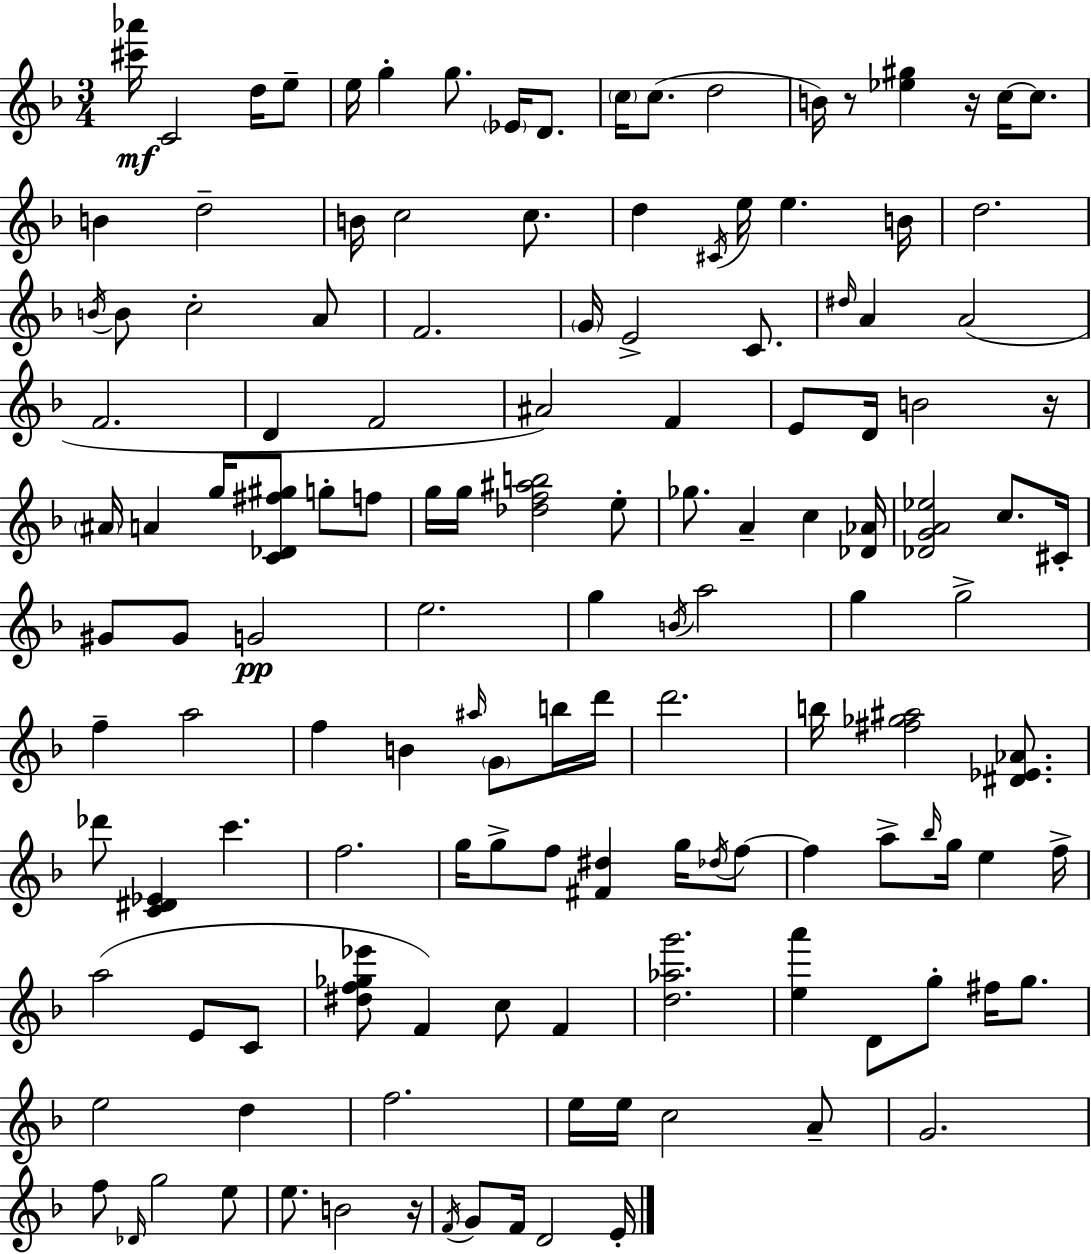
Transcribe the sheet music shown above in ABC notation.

X:1
T:
M:3/4
L:1/8
K:F
!mf![^c'_a']/2 =C4 d/2 !tenuto!e | e/2 .g2 g3/2 _E/2 D3/2 | c/2 (c3/2 d4 | =B/2) z [_e^g]2 z/2 c/2- c3/2 |
=B2 !tenuto!d4 | =B/2 c4 c3/2 | d2 {/^C/2} e/2 e3 =B/2 | d6 |
{/=B/2} =B .c4 A | F6 | G/2 !accent!E4 C3/2 | {^d/2} A2 (A4 |
F6 | D2 F4 | ^A4) F2 | E D/2 =B4 z/2 |
^A/2 =A2 g/2 [C_D^f^g] .=g =f | g/2 g/2 [_df^a=b]4 .e | _g3/2 !tenuto!A2 c2 [_D_A]/2 | [_DGA_e]4 c3/2 .^C/2 |
^G ^G !pp!=G4 | e6 | g2 {/=B/2} a4 | g2 !accent!g4 |
!tenuto!f2 a4 | f2 =B2 {^a/2} G =b/2 d'/2 | d'6 | =b/2 [^f_g^a]4 [^D_E_A]3/2 |
_d' [C^D_E]2 c'3 | f6 | g/2 !accent!g f [^F^d]2 g/2 {/_d/2} =f- | f2 !accent!a {b/2} g/2 e2 !accent!f/2 |
(a4 E C | [^df_g_e'] F2) c F2 | [d_ag']6 | [ea']2 D .g ^f/2 g3/2 |
e4 d2 | f6 | e/2 e/2 c4 !tenuto!A | G6 |
f {_D/2} g4 e | e3/2 =B4 z/2 | {/F/2} G F/2 D4 .E/2 |]